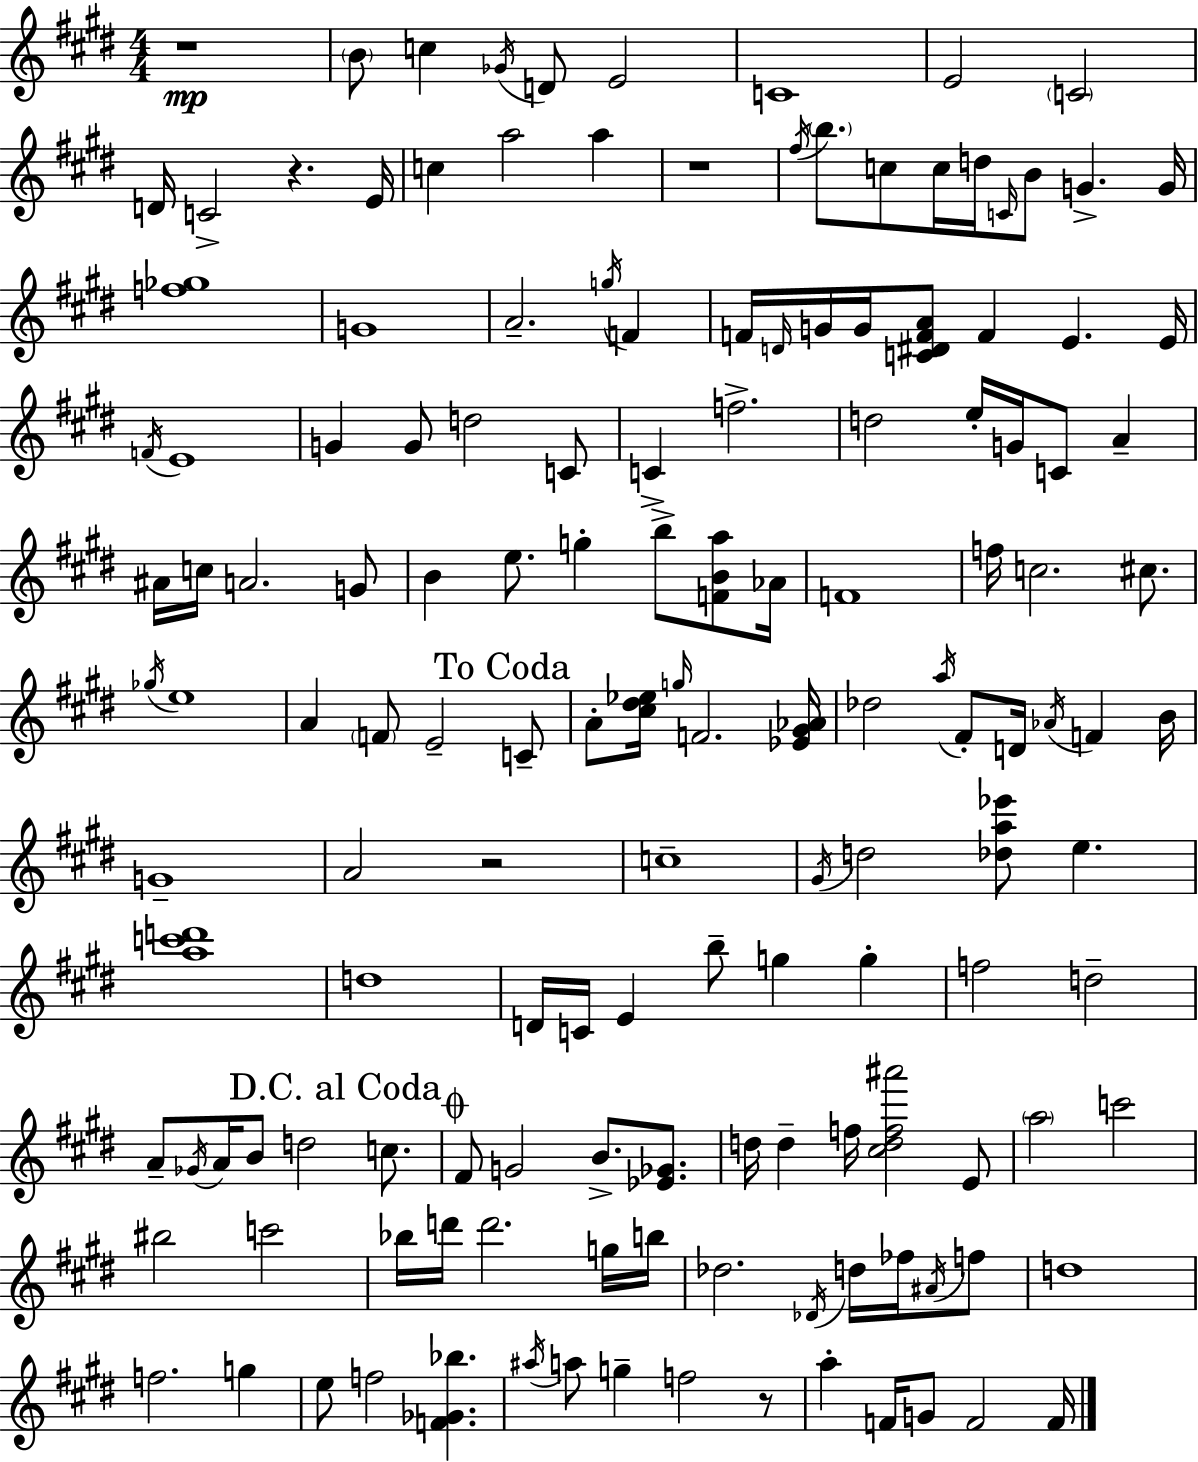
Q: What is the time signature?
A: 4/4